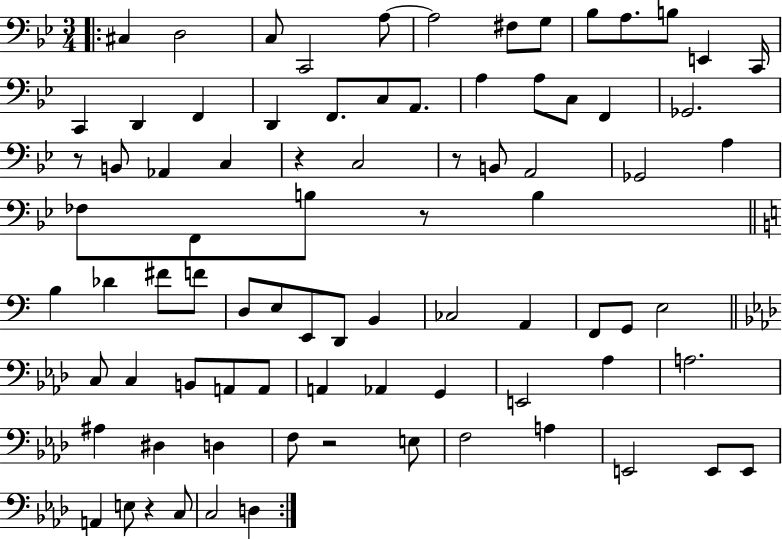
C#3/q D3/h C3/e C2/h A3/e A3/h F#3/e G3/e Bb3/e A3/e. B3/e E2/q C2/s C2/q D2/q F2/q D2/q F2/e. C3/e A2/e. A3/q A3/e C3/e F2/q Gb2/h. R/e B2/e Ab2/q C3/q R/q C3/h R/e B2/e A2/h Gb2/h A3/q Fb3/e F2/e B3/e R/e B3/q B3/q Db4/q F#4/e F4/e D3/e E3/e E2/e D2/e B2/q Cb3/h A2/q F2/e G2/e E3/h C3/e C3/q B2/e A2/e A2/e A2/q Ab2/q G2/q E2/h Ab3/q A3/h. A#3/q D#3/q D3/q F3/e R/h E3/e F3/h A3/q E2/h E2/e E2/e A2/q E3/e R/q C3/e C3/h D3/q